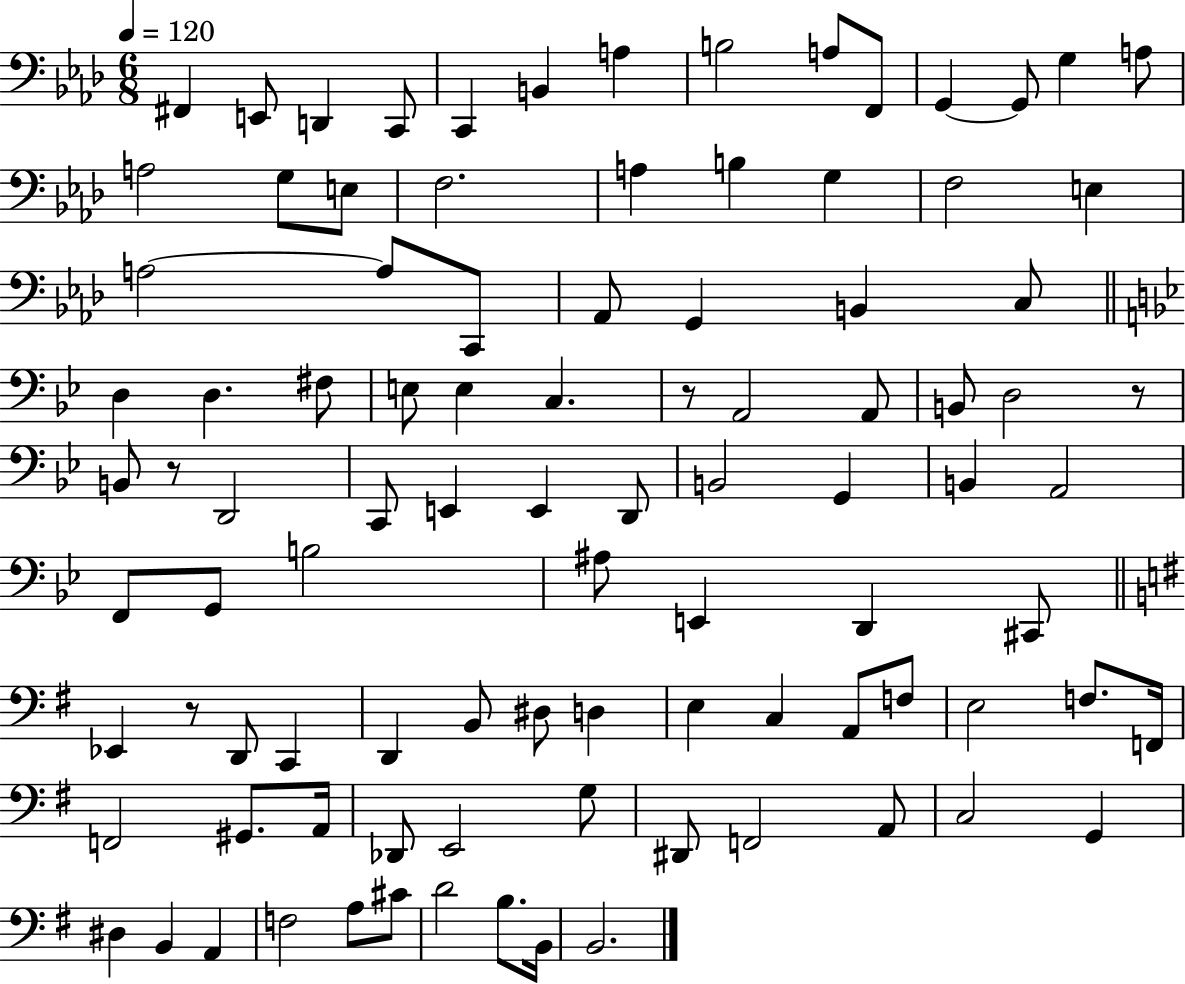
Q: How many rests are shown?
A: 4